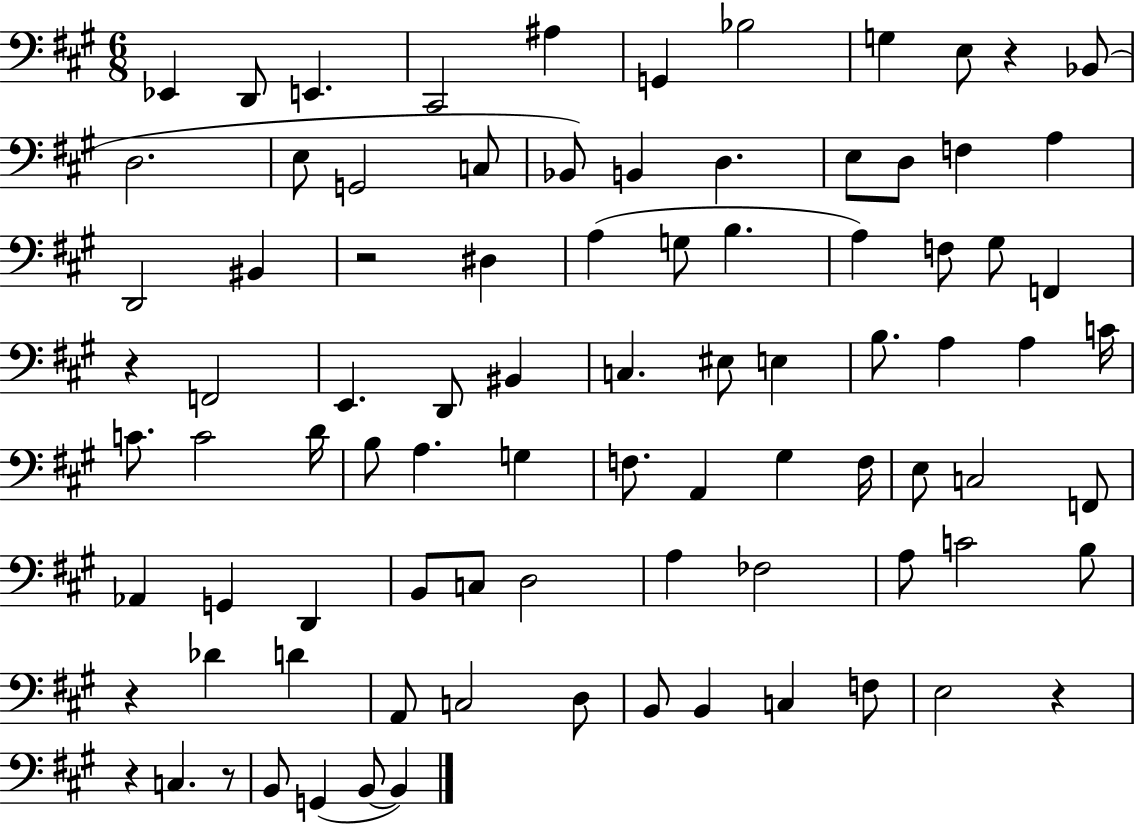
{
  \clef bass
  \numericTimeSignature
  \time 6/8
  \key a \major
  ees,4 d,8 e,4. | cis,2 ais4 | g,4 bes2 | g4 e8 r4 bes,8( | \break d2. | e8 g,2 c8 | bes,8) b,4 d4. | e8 d8 f4 a4 | \break d,2 bis,4 | r2 dis4 | a4( g8 b4. | a4) f8 gis8 f,4 | \break r4 f,2 | e,4. d,8 bis,4 | c4. eis8 e4 | b8. a4 a4 c'16 | \break c'8. c'2 d'16 | b8 a4. g4 | f8. a,4 gis4 f16 | e8 c2 f,8 | \break aes,4 g,4 d,4 | b,8 c8 d2 | a4 fes2 | a8 c'2 b8 | \break r4 des'4 d'4 | a,8 c2 d8 | b,8 b,4 c4 f8 | e2 r4 | \break r4 c4. r8 | b,8 g,4( b,8~ b,4) | \bar "|."
}